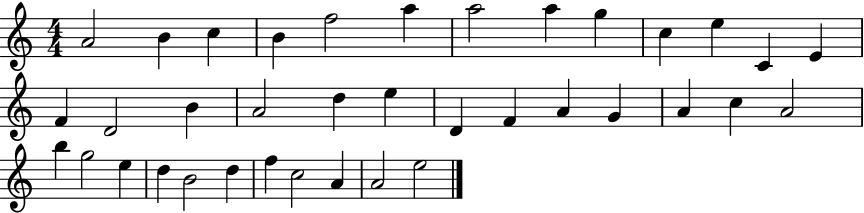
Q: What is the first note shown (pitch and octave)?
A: A4